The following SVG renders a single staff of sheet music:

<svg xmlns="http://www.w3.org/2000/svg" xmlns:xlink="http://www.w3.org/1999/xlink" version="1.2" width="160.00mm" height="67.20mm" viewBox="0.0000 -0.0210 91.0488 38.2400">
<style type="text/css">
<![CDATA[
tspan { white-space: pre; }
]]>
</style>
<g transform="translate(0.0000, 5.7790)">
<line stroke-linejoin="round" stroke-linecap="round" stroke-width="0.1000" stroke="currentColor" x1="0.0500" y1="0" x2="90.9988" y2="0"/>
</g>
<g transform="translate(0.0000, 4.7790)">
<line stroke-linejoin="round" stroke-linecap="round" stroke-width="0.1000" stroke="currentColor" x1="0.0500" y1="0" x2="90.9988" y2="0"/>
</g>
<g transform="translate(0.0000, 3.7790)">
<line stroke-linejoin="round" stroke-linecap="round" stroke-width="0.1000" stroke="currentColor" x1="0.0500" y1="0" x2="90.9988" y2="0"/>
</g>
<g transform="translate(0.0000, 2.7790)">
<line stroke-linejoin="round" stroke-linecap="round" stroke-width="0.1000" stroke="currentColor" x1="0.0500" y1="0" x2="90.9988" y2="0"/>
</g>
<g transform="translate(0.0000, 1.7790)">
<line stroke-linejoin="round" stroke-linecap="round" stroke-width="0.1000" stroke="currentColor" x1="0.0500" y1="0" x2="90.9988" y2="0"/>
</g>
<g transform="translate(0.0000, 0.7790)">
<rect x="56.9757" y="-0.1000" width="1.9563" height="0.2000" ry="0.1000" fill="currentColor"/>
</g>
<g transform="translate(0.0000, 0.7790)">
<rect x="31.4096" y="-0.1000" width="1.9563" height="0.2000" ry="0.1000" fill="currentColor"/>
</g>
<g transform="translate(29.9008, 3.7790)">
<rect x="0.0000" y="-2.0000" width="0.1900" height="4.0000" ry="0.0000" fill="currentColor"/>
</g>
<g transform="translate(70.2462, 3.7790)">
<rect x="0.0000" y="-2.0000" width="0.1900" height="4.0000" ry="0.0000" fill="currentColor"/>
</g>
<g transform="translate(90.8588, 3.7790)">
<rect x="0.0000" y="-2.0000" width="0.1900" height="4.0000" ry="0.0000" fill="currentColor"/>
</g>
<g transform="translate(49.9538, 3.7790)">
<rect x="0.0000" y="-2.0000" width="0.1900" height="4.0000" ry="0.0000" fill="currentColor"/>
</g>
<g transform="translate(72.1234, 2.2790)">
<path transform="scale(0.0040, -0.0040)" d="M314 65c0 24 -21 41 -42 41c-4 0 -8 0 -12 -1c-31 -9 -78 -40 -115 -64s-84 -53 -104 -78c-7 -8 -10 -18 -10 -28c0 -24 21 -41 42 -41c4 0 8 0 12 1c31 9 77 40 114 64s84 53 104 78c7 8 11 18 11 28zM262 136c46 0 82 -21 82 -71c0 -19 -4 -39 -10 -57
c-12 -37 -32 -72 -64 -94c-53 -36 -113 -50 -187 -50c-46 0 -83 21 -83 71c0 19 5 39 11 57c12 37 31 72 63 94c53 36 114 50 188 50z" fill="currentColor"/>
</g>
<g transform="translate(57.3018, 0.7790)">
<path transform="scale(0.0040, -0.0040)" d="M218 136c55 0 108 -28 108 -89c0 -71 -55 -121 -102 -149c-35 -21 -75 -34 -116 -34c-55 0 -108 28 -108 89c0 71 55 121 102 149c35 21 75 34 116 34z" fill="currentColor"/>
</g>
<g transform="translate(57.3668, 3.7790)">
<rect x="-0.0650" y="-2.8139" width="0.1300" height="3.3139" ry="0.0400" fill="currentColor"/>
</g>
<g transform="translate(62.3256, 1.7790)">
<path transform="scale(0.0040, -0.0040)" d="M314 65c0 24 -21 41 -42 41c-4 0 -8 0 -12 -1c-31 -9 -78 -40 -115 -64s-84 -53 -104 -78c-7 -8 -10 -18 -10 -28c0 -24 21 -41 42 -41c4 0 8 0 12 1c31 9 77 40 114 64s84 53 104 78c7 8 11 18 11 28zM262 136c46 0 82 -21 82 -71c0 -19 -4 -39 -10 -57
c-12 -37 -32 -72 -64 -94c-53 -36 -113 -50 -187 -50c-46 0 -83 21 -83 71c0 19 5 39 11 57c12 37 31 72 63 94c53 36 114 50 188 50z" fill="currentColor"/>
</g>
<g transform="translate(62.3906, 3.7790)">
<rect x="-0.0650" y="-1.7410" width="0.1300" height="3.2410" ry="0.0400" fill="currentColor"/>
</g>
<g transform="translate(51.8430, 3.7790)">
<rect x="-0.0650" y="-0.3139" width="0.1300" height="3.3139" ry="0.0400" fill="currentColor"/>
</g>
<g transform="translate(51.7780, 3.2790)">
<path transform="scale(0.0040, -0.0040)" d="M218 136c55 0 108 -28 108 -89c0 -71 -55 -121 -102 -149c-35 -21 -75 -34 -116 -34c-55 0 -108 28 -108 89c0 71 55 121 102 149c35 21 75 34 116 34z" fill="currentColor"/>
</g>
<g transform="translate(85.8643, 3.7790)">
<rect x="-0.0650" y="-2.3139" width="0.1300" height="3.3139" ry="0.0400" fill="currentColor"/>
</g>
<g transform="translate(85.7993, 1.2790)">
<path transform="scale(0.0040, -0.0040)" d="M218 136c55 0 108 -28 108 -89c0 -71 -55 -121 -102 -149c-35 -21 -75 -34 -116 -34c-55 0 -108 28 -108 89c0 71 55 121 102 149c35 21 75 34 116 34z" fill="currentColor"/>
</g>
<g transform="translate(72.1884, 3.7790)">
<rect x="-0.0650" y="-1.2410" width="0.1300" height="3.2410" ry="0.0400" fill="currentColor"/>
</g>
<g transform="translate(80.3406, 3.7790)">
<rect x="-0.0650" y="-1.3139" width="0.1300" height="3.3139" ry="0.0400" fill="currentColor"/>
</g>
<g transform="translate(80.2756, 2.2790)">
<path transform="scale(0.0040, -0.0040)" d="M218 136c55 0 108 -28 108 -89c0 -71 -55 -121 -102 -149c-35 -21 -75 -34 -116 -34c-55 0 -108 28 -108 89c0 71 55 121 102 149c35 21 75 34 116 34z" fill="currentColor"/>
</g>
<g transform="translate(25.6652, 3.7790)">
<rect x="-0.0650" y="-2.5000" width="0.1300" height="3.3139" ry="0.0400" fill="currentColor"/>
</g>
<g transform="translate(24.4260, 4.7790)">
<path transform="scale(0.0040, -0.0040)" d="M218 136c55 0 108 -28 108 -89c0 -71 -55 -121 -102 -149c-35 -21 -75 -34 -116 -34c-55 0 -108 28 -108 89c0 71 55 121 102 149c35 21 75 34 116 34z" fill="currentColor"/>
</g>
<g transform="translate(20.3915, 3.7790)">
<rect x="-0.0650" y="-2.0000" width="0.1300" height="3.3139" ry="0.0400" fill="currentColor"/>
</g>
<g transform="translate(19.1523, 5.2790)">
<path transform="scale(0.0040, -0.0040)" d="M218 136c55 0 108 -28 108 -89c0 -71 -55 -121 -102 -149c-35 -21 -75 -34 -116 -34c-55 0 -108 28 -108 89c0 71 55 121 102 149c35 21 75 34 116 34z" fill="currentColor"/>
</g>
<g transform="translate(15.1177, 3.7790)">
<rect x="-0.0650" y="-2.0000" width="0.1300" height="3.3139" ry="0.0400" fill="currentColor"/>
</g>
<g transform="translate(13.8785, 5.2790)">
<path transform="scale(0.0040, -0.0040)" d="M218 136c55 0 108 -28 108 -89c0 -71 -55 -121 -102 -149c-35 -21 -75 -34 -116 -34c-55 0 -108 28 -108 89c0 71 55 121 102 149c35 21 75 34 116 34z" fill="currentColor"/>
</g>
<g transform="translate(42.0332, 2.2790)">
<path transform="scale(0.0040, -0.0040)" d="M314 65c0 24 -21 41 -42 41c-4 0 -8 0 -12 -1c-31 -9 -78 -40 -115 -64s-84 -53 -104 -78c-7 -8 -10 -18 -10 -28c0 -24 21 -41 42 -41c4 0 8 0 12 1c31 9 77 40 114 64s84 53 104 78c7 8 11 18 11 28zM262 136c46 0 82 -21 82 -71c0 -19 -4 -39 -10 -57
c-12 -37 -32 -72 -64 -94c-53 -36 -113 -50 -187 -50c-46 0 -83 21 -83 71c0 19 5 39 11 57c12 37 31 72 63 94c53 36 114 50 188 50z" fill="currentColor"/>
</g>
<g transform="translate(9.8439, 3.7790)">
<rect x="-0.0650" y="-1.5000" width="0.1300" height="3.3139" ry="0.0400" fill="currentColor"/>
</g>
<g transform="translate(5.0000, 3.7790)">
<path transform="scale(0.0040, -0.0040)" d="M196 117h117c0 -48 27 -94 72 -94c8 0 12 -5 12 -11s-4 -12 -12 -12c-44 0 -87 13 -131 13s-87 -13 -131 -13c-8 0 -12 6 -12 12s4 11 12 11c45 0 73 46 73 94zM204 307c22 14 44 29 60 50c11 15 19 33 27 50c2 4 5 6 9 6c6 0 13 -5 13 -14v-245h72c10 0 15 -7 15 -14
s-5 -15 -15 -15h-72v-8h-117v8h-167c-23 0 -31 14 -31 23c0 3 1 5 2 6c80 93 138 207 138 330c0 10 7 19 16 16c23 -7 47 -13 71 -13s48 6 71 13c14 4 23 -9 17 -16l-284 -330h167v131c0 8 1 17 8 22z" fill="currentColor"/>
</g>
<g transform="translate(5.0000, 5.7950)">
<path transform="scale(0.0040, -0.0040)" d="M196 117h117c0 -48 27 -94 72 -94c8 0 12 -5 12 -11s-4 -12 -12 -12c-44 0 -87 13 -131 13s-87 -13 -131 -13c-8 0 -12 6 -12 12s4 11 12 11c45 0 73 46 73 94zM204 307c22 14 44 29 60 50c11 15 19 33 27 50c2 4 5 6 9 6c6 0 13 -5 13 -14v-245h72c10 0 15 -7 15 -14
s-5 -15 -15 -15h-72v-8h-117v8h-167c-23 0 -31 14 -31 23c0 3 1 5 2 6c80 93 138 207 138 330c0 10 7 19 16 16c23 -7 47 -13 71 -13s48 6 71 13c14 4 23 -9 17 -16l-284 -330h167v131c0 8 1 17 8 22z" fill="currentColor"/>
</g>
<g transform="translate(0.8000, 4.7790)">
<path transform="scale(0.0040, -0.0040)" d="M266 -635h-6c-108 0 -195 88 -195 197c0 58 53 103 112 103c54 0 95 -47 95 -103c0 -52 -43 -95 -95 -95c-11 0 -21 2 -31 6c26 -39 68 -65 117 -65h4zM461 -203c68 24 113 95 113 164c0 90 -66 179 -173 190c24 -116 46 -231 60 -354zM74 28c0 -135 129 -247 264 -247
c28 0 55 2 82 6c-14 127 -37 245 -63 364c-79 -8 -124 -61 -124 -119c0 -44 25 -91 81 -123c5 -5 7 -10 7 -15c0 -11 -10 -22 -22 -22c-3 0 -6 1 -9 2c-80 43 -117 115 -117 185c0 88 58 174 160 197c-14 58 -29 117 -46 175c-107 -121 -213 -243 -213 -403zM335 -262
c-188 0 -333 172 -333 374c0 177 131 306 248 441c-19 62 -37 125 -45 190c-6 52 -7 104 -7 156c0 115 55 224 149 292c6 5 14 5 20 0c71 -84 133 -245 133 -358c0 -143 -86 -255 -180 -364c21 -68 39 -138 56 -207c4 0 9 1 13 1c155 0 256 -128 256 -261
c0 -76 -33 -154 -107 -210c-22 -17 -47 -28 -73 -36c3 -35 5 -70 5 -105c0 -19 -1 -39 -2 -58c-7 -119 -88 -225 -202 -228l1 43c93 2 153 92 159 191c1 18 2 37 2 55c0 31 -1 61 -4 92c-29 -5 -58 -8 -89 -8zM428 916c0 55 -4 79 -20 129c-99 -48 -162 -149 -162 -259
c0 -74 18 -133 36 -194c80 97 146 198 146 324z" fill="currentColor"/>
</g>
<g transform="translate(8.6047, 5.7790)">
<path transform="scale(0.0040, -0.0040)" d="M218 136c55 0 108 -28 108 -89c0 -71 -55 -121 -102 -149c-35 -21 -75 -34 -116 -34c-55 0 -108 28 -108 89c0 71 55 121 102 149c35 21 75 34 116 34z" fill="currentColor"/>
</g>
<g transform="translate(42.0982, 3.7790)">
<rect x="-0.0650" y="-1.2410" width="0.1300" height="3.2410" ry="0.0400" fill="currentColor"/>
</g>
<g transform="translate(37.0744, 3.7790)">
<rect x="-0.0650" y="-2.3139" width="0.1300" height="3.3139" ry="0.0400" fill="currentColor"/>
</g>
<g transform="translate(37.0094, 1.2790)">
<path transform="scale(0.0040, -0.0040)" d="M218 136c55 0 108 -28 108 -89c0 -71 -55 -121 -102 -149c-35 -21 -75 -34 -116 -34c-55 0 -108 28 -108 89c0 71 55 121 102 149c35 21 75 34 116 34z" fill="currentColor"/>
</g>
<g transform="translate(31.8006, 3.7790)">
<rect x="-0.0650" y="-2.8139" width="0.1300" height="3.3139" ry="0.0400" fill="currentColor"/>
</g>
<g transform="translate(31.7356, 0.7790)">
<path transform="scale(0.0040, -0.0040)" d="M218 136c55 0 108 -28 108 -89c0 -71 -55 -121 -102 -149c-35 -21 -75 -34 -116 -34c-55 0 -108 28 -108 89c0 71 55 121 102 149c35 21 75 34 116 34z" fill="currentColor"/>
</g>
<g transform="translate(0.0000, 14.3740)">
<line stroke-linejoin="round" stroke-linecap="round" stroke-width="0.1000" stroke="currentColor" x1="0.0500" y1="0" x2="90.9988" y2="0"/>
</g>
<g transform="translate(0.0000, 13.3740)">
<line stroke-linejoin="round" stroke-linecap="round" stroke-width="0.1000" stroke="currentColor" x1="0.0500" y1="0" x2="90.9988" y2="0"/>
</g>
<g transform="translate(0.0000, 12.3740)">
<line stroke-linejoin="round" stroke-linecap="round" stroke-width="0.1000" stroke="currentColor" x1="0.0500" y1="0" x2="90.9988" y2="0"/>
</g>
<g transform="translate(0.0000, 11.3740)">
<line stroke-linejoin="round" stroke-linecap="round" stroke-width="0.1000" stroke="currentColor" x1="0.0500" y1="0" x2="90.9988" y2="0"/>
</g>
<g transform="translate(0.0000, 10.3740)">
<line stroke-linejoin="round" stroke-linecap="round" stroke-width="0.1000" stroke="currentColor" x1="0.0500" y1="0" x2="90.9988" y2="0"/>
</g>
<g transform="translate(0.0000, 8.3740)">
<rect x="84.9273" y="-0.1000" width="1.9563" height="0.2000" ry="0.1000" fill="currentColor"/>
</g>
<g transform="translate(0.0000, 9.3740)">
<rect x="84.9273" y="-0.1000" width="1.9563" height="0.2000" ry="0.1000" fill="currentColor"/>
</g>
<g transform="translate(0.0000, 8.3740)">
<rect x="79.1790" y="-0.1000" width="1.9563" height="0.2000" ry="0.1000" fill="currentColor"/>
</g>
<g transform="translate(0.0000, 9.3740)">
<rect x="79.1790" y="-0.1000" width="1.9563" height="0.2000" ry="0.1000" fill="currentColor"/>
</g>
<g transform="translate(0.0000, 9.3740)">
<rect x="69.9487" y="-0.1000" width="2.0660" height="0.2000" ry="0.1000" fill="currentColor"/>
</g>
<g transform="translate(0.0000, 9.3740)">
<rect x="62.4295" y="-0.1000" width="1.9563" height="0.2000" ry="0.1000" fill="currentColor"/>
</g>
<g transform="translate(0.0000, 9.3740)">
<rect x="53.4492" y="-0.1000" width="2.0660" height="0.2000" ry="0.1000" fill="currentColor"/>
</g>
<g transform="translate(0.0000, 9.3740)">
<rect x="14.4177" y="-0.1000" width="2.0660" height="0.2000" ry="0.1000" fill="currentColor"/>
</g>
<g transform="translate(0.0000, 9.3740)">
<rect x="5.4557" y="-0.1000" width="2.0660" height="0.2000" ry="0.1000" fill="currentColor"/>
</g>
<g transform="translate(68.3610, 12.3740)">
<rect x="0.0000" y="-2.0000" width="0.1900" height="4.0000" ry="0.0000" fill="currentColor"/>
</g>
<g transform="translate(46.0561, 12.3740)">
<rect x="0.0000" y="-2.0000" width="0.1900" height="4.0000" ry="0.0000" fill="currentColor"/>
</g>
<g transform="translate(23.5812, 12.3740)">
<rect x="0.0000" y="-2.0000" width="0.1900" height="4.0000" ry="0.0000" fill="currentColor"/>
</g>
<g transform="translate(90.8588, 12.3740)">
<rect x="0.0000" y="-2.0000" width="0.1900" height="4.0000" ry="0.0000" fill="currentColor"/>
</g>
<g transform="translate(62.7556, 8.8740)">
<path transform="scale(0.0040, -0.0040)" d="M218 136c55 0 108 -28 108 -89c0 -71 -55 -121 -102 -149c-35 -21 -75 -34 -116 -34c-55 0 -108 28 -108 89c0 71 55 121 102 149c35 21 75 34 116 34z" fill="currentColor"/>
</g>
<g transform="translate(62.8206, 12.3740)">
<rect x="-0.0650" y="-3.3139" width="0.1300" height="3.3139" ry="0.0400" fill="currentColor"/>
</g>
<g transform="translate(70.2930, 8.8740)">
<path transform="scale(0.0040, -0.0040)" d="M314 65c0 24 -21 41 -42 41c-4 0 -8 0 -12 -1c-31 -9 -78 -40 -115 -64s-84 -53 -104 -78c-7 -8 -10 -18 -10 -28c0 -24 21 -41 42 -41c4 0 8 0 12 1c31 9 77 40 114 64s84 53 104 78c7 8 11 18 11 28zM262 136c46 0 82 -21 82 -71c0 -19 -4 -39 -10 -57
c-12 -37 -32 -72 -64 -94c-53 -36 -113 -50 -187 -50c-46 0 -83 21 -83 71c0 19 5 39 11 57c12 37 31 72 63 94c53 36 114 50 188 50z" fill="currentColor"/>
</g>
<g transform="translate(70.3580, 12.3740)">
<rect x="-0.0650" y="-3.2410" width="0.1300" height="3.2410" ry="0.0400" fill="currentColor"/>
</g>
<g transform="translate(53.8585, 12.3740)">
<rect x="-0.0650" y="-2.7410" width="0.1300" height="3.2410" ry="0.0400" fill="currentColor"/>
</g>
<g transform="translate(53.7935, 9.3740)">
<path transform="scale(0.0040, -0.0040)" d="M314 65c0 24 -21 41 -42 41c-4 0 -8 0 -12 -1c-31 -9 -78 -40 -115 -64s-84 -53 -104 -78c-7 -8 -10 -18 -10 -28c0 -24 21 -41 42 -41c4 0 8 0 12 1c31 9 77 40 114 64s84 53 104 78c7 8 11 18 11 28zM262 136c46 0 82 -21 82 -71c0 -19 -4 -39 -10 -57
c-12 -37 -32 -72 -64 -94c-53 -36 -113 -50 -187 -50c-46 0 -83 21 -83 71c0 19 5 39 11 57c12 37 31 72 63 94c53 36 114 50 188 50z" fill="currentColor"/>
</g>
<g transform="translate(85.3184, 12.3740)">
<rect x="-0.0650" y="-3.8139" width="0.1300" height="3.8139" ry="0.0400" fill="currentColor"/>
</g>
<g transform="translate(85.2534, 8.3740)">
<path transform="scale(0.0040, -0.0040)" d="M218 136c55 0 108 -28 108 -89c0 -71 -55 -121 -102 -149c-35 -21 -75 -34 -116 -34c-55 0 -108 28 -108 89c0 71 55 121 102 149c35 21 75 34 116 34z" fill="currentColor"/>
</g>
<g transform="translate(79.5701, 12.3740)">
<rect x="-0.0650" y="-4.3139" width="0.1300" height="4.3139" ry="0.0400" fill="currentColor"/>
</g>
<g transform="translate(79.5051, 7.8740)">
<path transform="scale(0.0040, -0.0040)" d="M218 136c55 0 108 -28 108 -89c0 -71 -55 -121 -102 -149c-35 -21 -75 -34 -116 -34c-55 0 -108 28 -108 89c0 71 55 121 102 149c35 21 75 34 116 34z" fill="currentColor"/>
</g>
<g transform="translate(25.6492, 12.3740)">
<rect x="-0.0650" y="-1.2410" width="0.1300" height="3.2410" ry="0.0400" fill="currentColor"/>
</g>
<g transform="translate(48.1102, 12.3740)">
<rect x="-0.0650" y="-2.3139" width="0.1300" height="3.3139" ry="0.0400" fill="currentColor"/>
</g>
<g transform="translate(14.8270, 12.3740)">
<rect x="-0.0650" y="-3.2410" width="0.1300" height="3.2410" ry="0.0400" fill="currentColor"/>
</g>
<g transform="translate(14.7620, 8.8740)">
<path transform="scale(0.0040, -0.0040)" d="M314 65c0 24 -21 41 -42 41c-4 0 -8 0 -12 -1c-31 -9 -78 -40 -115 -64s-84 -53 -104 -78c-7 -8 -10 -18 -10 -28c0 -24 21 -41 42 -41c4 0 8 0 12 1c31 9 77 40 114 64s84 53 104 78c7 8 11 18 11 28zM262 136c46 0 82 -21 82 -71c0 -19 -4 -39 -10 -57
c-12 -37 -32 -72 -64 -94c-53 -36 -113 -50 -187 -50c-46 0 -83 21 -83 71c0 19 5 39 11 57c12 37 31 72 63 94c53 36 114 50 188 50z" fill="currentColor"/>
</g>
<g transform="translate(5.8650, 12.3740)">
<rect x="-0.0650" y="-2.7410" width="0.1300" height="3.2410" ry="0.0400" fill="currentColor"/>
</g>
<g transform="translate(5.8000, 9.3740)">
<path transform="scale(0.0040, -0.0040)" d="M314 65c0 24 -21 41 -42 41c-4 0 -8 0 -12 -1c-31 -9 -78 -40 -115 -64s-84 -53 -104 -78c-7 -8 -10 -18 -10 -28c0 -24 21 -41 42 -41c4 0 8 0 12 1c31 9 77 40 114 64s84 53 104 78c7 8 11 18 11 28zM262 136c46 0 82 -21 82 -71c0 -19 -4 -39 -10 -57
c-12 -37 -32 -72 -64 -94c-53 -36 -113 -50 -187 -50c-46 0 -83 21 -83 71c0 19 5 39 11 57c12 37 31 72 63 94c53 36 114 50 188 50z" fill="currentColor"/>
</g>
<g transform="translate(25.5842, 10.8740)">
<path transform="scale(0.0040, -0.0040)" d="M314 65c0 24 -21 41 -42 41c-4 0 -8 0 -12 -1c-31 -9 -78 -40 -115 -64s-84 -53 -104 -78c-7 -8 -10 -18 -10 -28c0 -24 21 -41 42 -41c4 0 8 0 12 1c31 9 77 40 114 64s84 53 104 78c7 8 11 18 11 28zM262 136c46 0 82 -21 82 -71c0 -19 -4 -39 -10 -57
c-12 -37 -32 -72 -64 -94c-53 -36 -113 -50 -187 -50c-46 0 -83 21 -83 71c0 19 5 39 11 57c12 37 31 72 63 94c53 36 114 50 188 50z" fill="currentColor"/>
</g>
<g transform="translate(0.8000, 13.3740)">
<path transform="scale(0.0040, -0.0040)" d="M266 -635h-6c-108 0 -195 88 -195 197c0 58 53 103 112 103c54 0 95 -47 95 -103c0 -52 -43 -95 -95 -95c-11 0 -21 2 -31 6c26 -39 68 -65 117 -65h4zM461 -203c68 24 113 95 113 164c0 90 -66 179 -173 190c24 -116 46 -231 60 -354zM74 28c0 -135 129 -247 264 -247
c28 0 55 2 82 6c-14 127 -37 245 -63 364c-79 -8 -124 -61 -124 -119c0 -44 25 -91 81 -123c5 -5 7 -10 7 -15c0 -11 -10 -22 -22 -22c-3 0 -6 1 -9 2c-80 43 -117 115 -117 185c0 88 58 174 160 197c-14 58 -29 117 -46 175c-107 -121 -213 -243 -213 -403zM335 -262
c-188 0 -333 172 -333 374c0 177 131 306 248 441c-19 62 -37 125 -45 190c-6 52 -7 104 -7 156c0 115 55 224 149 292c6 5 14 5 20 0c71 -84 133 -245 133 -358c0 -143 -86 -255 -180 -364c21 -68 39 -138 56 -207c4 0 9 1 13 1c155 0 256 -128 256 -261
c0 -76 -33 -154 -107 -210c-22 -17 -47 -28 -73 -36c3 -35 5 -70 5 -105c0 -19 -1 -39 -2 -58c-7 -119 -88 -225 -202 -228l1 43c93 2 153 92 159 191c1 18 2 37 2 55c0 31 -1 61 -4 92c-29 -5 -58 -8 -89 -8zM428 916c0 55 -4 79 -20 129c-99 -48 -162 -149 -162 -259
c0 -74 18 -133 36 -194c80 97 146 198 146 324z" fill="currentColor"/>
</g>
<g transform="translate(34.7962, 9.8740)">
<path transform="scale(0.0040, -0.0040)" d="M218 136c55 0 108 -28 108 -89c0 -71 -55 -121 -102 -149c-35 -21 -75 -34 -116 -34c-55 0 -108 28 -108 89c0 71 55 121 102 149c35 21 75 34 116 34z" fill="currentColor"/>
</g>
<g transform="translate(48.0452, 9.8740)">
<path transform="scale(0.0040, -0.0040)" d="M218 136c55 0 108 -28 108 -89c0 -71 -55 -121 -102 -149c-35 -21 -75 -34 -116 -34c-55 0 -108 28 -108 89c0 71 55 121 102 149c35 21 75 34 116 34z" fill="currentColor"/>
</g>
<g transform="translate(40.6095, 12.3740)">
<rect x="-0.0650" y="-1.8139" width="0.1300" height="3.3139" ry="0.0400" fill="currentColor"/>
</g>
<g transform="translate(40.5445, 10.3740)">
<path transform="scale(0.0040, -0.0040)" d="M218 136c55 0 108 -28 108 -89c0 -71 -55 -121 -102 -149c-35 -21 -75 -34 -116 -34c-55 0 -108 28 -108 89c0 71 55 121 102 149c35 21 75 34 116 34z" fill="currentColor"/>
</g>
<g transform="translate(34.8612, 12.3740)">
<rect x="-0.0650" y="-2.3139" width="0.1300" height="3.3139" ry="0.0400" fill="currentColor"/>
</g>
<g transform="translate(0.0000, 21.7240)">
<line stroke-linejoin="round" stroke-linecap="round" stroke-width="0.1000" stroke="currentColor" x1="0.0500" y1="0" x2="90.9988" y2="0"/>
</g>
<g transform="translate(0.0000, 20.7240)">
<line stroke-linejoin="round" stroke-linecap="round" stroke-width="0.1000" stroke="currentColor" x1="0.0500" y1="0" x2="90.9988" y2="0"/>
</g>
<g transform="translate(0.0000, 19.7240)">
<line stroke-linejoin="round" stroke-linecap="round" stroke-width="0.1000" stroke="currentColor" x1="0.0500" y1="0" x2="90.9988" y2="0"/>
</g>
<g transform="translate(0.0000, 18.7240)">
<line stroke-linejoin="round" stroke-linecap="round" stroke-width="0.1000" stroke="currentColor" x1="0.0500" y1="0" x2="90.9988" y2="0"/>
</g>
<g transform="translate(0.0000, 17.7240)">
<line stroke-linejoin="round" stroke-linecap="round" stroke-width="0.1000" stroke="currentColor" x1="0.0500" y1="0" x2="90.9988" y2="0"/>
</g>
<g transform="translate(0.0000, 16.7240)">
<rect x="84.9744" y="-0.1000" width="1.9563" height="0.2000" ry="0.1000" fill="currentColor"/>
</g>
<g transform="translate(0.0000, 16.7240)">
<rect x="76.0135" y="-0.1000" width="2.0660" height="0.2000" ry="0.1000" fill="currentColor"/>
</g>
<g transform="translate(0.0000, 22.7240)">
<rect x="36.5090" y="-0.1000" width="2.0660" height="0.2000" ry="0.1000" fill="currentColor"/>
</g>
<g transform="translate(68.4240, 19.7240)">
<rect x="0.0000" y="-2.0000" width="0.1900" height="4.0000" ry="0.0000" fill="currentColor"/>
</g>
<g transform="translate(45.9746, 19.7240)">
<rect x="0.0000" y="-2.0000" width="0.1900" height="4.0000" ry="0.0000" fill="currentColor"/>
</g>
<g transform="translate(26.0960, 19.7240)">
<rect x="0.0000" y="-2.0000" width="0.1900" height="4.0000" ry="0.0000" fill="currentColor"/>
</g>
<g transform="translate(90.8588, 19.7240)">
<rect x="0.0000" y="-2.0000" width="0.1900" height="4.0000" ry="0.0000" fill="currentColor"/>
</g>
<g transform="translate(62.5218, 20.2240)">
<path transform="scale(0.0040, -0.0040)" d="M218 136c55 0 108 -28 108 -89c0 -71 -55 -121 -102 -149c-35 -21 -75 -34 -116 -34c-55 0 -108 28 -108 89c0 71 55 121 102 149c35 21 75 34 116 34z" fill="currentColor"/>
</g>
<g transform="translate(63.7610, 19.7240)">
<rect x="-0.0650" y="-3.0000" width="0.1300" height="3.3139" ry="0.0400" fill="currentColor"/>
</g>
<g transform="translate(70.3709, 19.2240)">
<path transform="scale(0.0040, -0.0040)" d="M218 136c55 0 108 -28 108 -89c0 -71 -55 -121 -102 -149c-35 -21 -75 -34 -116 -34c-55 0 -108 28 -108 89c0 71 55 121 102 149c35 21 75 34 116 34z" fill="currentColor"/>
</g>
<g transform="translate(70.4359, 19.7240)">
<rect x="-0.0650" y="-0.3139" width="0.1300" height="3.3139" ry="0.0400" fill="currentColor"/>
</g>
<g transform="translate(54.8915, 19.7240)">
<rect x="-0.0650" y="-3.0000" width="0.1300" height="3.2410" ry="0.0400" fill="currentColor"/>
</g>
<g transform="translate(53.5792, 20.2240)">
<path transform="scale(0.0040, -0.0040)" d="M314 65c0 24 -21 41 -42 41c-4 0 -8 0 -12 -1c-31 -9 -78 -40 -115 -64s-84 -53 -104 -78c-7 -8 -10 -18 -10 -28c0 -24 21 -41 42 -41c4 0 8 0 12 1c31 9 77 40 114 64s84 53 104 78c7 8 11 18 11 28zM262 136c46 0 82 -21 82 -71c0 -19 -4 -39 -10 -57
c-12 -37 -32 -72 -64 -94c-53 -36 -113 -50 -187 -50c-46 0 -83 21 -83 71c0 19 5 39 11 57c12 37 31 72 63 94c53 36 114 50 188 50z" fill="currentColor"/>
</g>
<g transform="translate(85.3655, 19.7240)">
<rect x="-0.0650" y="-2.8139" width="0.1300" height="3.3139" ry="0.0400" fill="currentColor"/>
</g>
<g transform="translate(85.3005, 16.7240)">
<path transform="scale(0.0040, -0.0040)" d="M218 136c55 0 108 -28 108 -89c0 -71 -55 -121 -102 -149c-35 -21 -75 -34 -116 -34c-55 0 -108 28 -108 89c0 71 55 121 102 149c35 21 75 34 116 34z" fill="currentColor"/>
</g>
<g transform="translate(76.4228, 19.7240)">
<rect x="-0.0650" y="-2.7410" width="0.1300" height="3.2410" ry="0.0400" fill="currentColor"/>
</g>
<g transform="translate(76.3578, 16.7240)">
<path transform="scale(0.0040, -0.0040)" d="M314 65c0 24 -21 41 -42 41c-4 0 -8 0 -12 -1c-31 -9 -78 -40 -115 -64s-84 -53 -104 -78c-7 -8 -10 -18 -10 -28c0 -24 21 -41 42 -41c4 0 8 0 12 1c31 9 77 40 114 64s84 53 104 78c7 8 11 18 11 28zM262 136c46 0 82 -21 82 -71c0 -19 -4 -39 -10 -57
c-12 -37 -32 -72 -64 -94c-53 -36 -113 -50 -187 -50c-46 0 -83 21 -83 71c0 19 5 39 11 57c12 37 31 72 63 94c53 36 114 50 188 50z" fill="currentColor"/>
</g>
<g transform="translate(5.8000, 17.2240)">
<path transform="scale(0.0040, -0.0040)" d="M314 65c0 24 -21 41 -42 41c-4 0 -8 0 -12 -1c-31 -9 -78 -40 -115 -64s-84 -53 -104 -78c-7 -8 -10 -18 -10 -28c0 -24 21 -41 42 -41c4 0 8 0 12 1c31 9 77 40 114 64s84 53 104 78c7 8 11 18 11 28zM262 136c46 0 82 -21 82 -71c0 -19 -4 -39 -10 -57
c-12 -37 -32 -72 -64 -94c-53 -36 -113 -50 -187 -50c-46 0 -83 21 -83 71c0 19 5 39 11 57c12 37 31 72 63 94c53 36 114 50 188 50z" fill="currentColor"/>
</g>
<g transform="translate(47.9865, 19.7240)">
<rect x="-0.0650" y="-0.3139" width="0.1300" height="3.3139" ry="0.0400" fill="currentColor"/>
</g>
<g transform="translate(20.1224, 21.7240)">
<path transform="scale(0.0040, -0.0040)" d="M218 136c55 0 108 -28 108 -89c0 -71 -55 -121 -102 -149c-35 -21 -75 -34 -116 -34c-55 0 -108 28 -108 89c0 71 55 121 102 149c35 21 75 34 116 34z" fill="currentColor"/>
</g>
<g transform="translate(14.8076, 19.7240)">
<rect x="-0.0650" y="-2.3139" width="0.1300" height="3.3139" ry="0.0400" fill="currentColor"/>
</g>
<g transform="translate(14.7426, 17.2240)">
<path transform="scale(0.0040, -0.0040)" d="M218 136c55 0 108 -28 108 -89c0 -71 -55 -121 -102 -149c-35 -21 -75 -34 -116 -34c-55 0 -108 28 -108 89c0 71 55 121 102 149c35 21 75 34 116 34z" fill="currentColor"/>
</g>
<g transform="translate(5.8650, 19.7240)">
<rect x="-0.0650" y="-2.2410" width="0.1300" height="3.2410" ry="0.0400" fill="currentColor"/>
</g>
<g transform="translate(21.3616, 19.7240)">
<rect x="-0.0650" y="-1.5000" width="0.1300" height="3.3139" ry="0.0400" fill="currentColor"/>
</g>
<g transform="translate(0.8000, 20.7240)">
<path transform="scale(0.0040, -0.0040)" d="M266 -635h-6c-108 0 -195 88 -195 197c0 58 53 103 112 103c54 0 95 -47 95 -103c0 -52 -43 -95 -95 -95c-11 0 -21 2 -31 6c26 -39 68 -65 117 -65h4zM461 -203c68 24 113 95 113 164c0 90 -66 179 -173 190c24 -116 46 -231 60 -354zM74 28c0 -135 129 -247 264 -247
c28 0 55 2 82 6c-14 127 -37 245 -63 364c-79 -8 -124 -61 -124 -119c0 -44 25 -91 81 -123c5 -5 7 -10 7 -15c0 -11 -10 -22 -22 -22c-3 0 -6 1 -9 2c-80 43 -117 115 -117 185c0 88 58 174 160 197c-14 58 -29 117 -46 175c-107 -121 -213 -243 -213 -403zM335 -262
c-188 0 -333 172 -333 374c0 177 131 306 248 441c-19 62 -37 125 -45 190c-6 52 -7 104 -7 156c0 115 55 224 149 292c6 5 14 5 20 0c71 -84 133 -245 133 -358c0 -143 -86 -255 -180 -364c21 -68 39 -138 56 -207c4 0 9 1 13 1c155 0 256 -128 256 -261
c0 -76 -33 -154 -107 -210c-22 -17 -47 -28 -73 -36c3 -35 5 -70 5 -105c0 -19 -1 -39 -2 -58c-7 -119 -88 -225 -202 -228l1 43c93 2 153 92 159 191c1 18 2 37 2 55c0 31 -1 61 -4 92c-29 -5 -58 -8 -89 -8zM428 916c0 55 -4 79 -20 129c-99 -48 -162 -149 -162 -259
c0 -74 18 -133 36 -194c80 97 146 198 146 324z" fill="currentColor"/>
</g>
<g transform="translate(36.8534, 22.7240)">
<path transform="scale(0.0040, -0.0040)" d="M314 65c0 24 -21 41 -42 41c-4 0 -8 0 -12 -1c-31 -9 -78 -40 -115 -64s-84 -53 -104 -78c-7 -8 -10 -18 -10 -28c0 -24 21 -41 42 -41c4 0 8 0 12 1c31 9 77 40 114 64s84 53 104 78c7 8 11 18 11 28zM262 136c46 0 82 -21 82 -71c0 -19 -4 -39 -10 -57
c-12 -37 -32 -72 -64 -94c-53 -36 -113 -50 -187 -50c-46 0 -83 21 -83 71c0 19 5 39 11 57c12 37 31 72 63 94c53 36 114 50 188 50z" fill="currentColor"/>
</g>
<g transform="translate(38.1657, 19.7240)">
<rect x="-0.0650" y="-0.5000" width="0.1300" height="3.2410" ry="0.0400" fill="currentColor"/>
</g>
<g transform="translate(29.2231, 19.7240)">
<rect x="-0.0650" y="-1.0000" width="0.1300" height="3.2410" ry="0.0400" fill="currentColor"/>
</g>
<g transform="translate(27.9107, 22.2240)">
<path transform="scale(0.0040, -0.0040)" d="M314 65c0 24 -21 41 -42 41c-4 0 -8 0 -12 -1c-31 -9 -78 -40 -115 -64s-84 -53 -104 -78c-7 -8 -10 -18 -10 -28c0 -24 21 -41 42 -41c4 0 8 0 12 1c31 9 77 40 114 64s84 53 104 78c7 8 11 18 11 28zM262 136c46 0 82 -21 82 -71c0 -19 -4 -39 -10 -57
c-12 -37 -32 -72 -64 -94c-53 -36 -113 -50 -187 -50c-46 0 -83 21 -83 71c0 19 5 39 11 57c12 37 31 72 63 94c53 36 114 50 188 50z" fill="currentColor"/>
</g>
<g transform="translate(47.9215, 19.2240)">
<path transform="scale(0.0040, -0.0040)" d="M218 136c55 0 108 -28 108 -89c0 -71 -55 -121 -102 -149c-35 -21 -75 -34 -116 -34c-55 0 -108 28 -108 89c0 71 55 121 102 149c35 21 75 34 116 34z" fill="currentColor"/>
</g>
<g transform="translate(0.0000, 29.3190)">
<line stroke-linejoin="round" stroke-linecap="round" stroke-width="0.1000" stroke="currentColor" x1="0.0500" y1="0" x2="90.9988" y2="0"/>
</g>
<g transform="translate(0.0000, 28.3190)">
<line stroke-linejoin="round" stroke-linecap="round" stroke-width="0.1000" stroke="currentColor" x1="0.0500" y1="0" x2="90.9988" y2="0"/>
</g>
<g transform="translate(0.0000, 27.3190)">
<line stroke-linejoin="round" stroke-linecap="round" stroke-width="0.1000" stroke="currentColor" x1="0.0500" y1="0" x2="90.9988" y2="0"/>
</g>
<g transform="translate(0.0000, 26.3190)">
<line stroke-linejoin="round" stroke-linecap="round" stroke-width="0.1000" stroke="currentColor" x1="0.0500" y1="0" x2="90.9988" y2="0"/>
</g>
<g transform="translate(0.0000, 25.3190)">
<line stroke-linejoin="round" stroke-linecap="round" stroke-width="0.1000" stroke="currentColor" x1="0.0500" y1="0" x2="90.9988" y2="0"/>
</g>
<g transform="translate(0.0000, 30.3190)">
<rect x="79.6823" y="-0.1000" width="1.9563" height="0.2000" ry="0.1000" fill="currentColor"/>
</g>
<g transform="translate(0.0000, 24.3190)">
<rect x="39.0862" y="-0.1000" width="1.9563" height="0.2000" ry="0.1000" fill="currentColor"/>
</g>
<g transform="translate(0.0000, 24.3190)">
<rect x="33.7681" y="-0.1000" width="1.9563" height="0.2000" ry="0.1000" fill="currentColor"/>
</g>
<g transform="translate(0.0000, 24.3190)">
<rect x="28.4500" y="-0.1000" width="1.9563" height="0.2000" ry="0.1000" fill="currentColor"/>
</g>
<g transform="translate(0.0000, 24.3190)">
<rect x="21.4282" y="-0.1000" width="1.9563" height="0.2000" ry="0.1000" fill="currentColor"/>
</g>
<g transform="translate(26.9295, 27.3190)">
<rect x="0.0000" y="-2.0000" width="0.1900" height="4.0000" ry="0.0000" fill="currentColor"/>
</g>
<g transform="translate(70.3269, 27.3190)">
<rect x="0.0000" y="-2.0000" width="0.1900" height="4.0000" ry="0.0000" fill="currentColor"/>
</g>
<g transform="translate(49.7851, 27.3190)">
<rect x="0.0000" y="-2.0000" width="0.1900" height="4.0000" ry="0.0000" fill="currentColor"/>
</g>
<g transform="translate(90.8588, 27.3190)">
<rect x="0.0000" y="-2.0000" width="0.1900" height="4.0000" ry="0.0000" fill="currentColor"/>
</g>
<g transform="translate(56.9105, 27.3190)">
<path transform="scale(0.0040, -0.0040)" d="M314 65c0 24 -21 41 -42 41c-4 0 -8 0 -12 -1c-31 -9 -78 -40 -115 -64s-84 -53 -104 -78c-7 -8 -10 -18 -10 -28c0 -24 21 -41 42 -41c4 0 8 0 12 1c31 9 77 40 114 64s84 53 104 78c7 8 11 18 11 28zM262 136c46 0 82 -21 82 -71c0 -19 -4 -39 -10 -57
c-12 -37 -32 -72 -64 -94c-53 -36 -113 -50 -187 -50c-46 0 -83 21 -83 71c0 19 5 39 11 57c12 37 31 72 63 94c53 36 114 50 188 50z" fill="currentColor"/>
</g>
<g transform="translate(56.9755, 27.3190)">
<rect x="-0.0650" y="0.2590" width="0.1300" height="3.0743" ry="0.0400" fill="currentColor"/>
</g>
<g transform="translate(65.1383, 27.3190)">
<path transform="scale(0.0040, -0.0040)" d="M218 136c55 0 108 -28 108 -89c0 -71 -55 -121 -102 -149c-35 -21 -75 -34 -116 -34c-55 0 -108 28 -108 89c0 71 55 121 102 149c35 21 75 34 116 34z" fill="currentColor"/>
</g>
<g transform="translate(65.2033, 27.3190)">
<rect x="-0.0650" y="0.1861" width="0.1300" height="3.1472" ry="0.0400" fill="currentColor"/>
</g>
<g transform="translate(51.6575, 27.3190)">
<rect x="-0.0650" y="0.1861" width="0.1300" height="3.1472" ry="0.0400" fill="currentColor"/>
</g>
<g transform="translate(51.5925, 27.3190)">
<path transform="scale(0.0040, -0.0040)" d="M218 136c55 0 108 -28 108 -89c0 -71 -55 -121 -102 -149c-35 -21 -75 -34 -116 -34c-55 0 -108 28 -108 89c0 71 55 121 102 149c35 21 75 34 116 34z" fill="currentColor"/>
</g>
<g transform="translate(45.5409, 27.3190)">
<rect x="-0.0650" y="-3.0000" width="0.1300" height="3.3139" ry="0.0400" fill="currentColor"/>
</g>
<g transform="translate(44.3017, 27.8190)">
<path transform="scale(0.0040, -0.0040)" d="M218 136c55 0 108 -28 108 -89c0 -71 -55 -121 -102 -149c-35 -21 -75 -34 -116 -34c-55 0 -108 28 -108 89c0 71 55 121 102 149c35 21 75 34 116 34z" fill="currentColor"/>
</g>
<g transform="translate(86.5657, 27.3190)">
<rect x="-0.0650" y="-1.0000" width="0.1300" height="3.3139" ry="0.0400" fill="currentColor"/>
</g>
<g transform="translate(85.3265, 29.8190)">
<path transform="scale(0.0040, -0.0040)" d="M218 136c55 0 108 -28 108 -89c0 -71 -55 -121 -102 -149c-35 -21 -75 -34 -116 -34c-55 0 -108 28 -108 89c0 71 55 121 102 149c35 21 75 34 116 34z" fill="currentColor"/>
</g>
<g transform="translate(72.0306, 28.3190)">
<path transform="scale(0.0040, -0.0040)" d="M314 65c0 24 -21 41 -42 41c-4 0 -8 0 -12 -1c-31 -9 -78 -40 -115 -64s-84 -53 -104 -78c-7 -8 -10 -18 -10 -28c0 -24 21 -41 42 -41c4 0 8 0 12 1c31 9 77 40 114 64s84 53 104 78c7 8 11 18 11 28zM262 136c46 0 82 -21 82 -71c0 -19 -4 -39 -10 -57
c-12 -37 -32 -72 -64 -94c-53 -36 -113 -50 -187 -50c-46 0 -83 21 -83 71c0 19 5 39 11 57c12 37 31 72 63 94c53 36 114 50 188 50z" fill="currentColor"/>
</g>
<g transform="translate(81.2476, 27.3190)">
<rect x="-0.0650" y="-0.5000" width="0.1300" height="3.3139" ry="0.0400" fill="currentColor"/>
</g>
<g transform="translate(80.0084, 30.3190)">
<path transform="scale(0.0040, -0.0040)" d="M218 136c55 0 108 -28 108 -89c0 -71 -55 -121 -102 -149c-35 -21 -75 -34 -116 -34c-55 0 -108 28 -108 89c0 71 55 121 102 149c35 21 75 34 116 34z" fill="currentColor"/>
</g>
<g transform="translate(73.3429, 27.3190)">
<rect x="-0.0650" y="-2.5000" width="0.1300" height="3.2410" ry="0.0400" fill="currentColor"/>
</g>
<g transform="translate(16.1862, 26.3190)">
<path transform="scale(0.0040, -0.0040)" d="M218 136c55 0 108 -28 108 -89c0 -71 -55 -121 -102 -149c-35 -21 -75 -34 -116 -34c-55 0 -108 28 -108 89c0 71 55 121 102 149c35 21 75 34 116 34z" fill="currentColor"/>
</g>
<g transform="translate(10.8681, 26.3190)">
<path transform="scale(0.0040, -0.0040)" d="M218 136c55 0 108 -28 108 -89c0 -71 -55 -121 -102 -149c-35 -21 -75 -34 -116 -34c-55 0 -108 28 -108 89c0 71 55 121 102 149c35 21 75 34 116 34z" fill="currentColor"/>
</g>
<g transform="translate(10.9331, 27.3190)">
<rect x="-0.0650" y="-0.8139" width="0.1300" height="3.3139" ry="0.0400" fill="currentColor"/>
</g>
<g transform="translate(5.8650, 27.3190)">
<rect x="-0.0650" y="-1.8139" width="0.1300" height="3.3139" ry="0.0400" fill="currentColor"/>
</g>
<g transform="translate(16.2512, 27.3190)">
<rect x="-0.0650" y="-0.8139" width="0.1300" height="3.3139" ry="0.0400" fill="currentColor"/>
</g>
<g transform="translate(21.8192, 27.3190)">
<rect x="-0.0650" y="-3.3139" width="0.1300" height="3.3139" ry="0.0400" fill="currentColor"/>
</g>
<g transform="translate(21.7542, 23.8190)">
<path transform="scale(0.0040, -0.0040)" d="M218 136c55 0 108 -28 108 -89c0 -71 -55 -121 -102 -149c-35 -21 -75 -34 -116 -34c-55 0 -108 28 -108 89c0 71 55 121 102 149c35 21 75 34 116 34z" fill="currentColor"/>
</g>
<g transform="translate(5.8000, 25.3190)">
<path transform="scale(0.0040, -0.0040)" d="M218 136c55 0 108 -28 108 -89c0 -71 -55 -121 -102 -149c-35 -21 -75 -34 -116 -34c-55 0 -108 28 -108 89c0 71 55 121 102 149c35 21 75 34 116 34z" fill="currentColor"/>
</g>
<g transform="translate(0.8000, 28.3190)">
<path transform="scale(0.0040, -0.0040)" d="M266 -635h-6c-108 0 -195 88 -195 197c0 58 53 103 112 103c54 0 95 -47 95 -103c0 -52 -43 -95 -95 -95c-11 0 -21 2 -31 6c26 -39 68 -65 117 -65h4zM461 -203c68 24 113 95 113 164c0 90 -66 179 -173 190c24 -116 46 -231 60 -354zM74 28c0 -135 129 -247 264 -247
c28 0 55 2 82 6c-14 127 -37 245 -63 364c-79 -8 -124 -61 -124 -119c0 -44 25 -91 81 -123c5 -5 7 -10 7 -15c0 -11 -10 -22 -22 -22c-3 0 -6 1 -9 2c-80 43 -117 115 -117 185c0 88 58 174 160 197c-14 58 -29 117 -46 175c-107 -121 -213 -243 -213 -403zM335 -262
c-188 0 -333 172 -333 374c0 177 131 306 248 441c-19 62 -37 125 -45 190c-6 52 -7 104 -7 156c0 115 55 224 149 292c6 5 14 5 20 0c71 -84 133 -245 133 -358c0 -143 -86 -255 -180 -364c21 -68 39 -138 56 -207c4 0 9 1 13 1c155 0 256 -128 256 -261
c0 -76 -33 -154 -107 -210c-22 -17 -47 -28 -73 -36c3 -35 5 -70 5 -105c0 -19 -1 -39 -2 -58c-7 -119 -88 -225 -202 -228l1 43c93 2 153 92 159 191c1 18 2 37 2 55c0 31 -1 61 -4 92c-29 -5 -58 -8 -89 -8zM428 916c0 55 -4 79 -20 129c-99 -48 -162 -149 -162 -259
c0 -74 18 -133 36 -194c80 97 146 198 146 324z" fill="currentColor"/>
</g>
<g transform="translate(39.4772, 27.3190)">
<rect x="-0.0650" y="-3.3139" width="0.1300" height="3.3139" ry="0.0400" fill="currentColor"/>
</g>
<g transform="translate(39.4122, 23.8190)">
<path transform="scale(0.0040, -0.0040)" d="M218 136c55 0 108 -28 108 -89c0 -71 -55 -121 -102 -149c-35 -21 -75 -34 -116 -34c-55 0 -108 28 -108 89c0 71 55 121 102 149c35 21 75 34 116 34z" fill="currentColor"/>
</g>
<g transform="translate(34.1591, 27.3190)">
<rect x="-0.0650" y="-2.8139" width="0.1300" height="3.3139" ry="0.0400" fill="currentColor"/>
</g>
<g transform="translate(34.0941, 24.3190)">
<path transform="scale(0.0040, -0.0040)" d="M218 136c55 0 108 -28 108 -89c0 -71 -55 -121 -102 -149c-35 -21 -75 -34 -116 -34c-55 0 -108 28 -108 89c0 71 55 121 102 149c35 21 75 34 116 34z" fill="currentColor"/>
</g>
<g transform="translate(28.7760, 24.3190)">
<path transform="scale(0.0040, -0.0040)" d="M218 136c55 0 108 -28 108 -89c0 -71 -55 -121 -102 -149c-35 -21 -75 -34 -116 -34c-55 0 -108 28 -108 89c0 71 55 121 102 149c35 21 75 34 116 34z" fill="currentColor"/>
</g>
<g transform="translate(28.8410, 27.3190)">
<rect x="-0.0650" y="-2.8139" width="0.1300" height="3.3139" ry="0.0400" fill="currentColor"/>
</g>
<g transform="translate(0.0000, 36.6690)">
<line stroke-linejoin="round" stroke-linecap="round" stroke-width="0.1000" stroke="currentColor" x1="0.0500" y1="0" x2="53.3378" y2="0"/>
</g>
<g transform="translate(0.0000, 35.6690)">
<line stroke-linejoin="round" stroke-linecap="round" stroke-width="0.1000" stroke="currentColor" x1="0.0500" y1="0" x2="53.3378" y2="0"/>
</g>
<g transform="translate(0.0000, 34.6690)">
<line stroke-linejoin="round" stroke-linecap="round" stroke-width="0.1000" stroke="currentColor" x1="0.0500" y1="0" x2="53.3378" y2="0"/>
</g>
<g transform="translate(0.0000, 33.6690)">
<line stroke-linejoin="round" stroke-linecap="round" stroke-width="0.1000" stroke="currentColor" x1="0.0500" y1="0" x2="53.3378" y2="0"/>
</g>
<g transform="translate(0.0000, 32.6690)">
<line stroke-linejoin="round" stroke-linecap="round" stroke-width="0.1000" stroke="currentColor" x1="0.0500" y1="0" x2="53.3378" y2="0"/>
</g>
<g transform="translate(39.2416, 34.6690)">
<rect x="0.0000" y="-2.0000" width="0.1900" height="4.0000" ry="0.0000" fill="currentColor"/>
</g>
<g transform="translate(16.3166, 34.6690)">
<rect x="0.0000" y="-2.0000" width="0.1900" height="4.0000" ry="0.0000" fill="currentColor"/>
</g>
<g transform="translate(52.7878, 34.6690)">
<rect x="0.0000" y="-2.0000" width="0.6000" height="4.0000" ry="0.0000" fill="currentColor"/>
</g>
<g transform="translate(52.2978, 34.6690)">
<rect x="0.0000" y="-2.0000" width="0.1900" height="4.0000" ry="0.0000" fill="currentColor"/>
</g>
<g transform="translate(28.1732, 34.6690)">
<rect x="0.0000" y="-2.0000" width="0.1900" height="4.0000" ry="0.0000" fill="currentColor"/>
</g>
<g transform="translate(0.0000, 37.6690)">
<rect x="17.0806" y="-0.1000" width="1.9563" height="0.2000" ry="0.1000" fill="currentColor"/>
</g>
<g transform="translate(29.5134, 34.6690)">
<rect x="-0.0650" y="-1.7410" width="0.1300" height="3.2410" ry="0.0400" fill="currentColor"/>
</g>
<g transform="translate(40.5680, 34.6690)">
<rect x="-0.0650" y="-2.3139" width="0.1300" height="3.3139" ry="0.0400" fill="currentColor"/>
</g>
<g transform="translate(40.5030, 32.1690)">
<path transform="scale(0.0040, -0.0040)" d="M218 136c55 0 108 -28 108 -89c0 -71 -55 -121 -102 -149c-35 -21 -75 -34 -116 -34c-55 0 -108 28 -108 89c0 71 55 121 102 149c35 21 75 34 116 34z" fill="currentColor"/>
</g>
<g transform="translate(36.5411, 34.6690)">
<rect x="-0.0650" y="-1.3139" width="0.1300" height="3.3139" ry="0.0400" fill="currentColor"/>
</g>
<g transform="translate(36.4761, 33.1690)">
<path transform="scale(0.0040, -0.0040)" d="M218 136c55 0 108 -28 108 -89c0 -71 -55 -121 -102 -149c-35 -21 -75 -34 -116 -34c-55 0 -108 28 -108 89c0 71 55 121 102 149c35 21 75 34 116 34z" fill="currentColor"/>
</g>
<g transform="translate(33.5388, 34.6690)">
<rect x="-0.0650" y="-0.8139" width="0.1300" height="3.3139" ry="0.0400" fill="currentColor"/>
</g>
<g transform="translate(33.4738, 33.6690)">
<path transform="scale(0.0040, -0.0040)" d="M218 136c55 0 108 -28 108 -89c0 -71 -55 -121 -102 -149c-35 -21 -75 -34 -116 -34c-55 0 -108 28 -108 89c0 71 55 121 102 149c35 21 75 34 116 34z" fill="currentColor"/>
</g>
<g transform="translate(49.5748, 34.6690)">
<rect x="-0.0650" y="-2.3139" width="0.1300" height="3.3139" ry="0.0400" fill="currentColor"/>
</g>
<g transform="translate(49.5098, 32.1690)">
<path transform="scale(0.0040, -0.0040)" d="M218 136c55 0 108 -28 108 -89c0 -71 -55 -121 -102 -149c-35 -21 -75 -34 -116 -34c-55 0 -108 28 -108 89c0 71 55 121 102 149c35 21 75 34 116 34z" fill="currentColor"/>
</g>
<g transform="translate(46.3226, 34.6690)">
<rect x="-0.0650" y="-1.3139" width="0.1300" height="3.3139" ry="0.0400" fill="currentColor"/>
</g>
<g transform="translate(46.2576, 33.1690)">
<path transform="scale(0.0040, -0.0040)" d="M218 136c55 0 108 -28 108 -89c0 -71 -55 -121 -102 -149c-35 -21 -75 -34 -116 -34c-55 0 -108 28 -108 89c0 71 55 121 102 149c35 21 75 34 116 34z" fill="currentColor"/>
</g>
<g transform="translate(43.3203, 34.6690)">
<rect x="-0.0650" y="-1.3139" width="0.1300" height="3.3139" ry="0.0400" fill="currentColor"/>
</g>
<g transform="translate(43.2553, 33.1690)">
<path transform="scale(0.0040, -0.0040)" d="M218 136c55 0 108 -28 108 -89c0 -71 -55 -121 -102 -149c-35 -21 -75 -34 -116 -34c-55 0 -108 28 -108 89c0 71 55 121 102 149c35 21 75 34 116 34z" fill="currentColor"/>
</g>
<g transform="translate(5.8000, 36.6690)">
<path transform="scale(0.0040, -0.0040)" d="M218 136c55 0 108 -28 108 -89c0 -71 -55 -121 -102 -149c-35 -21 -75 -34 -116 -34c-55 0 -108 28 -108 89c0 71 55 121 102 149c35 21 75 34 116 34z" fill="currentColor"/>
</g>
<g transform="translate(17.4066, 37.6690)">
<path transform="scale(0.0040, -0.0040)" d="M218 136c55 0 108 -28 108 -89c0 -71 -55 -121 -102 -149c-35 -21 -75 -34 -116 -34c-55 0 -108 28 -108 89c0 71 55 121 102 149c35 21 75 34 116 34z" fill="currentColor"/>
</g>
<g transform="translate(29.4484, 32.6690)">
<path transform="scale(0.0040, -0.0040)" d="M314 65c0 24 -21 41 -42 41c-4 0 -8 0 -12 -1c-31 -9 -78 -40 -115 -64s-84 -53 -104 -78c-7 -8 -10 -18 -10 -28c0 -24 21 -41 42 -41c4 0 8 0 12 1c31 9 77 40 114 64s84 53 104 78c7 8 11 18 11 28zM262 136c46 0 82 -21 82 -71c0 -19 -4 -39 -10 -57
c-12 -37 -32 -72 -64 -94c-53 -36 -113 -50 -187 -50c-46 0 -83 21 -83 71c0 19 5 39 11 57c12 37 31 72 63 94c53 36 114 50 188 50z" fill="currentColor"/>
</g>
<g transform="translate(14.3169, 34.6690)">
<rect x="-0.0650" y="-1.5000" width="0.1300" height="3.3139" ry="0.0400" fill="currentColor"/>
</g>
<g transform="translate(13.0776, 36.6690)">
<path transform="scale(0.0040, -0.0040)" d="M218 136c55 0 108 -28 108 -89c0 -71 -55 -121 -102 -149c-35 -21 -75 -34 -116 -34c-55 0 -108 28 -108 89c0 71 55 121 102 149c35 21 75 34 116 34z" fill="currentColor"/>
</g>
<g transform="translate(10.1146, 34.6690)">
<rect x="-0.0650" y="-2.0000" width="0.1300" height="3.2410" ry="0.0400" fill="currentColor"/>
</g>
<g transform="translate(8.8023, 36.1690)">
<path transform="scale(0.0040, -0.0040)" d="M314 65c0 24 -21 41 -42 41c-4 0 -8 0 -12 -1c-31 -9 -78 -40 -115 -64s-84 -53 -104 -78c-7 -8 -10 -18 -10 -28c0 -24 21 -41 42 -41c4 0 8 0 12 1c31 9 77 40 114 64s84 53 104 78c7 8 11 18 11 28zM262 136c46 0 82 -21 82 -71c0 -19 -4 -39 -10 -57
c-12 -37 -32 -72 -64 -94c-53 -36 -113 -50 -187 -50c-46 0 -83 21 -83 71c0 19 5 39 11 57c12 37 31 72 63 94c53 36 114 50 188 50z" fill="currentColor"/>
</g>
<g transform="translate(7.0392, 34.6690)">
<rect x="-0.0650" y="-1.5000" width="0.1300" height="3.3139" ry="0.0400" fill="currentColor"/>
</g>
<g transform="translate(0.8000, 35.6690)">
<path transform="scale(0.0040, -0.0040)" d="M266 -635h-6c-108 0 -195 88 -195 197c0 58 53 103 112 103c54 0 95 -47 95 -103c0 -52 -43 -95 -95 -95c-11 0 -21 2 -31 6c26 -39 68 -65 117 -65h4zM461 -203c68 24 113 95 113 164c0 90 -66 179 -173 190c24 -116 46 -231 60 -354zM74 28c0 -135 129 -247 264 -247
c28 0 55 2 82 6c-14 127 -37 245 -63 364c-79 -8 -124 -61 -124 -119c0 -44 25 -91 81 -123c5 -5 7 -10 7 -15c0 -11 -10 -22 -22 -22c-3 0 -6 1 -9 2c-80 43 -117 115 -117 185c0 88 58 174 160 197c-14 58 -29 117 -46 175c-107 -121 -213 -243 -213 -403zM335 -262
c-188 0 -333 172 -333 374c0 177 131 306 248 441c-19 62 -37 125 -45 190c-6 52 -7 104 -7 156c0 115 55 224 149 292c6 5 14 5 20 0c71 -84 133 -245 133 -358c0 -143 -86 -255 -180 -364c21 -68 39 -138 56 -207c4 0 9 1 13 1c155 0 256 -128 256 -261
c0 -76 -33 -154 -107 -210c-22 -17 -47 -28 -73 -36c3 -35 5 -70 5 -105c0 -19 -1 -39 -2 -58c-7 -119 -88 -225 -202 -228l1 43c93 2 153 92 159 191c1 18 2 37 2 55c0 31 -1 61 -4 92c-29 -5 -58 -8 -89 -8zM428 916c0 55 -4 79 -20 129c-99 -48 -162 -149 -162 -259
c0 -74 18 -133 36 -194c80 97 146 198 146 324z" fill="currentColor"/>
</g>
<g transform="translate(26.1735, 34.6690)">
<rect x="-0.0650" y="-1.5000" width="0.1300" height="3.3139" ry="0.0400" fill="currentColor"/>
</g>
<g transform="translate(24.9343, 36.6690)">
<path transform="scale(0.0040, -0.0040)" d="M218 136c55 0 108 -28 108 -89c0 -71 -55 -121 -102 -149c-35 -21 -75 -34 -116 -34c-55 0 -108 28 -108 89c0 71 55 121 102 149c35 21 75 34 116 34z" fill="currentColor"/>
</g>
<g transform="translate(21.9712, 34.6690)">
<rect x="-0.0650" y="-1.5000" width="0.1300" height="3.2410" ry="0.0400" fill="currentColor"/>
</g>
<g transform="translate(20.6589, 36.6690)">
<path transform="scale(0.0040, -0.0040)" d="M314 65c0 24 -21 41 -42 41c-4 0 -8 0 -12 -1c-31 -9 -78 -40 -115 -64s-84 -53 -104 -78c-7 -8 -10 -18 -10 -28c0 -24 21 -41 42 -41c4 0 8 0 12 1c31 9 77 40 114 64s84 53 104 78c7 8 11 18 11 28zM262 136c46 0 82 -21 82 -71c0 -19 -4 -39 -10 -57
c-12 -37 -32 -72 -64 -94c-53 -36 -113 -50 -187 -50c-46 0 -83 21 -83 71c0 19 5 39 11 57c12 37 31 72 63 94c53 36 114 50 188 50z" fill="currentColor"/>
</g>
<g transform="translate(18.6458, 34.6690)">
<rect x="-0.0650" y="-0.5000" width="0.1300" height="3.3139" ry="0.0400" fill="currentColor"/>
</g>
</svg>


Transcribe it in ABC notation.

X:1
T:
M:4/4
L:1/8
K:C
E2 F2 F2 G2 | a2 g2 e4 | c2 a2 f4 | e4 e2 g2 |
a4 b4 | e4 g2 f2 | g2 a4 b2 | b4 d'2 c'2 |
g4 g2 E2 | D4 C4 | c2 A4 A2 | c2 a4 a2 |
f2 d2 d2 b2 | a2 a2 b2 A2 | B2 B4 B2 | G4 C2 D2 |
E2 F4 E2 | C2 E4 E2 | f4 d2 e2 | g2 e2 e2 g2 |]